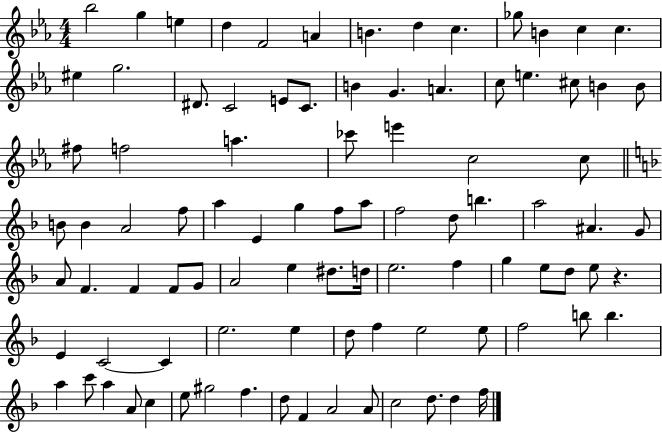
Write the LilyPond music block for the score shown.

{
  \clef treble
  \numericTimeSignature
  \time 4/4
  \key ees \major
  bes''2 g''4 e''4 | d''4 f'2 a'4 | b'4. d''4 c''4. | ges''8 b'4 c''4 c''4. | \break eis''4 g''2. | dis'8. c'2 e'8 c'8. | b'4 g'4. a'4. | c''8 e''4. cis''8 b'4 b'8 | \break fis''8 f''2 a''4. | ces'''8 e'''4 c''2 c''8 | \bar "||" \break \key d \minor b'8 b'4 a'2 f''8 | a''4 e'4 g''4 f''8 a''8 | f''2 d''8 b''4. | a''2 ais'4. g'8 | \break a'8 f'4. f'4 f'8 g'8 | a'2 e''4 dis''8. d''16 | e''2. f''4 | g''4 e''8 d''8 e''8 r4. | \break e'4 c'2~ c'4 | e''2. e''4 | d''8 f''4 e''2 e''8 | f''2 b''8 b''4. | \break a''4 c'''8 a''4 a'8 c''4 | e''8 gis''2 f''4. | d''8 f'4 a'2 a'8 | c''2 d''8. d''4 f''16 | \break \bar "|."
}